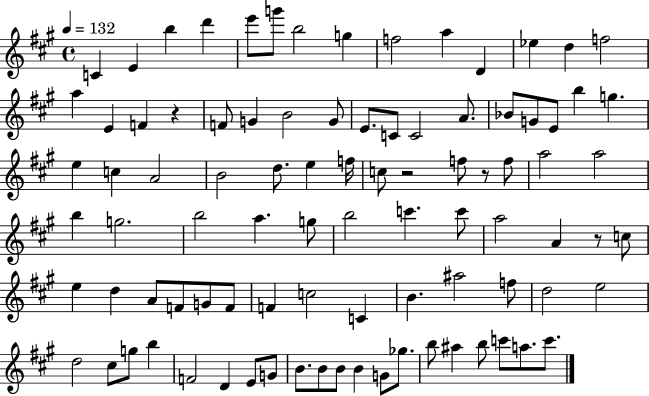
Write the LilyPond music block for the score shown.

{
  \clef treble
  \time 4/4
  \defaultTimeSignature
  \key a \major
  \tempo 4 = 132
  c'4 e'4 b''4 d'''4 | e'''8 g'''8 b''2 g''4 | f''2 a''4 d'4 | ees''4 d''4 f''2 | \break a''4 e'4 f'4 r4 | f'8 g'4 b'2 g'8 | e'8. c'8 c'2 a'8. | bes'8 g'8 e'8 b''4 g''4. | \break e''4 c''4 a'2 | b'2 d''8. e''4 f''16 | c''8 r2 f''8 r8 f''8 | a''2 a''2 | \break b''4 g''2. | b''2 a''4. g''8 | b''2 c'''4. c'''8 | a''2 a'4 r8 c''8 | \break e''4 d''4 a'8 f'8 g'8 f'8 | f'4 c''2 c'4 | b'4. ais''2 f''8 | d''2 e''2 | \break d''2 cis''8 g''8 b''4 | f'2 d'4 e'8 g'8 | b'8. b'8 b'8 b'4 g'8 ges''8. | b''8 ais''4 b''8 c'''8 a''8. c'''8. | \break \bar "|."
}